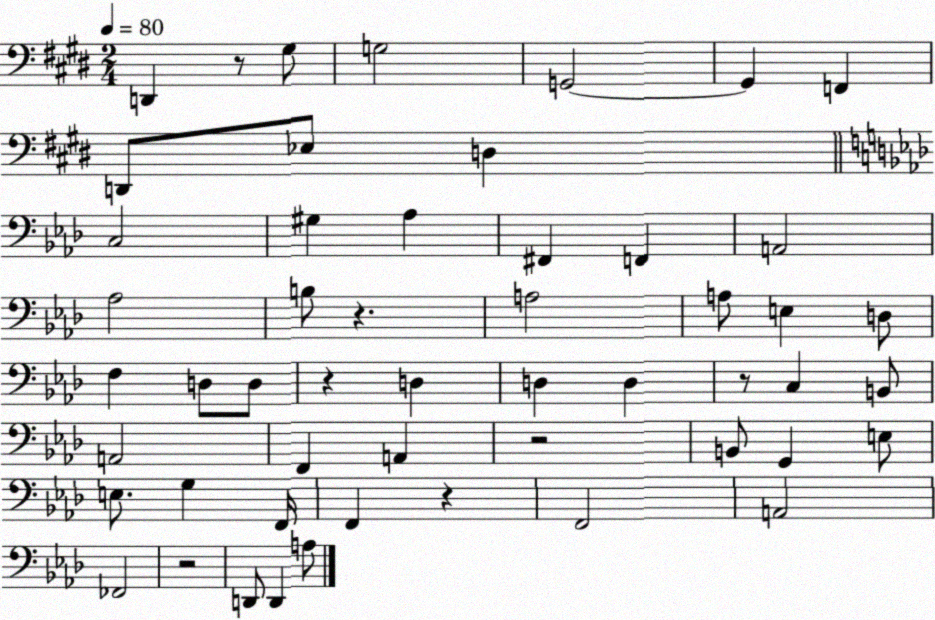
X:1
T:
M:2/4
L:1/8
Q:1/4=80
K:E clef=bass
=D,,2 z G, | =G,4 | =G,,4- | =G,,2 =F,,2 |
=D,, _E, =D,2 ||
K:Ab clef=bass
C,4 | ^G,2 A,2 | ^F,,2 =F,,2 | =A,,4 |
A,4 | =B, z3 | =A,4 | =A, =E,2 =D, |
F,2 =D, =D, | z2 =D,2 | =D,2 =D,2 | z C,2 =B,, |
=A,,4 | F,,2 =A,,2 | z4 | =B,, G,,2 =E, |
=E,3/2 G,2 F,,/2 | F,,2 z2 | F,,4 | =A,,4 |
_F,,4 | z4 | =D,, =D,,2 =A, |]